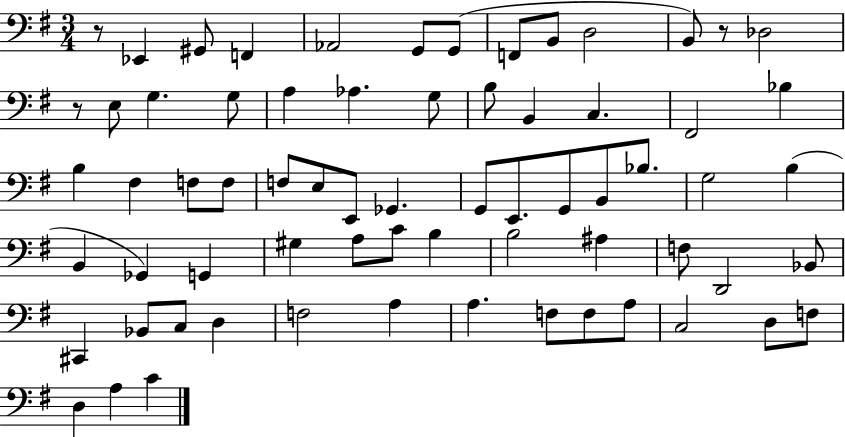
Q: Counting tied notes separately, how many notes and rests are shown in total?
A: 68